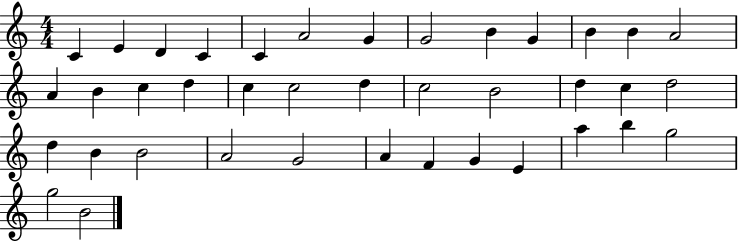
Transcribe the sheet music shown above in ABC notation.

X:1
T:
M:4/4
L:1/8
K:C
C2 E2 D2 C2 | C2 A4 G2 | G4 B2 G2 | B2 B2 A4 |
A2 B2 c2 d2 | c2 c4 d2 | c4 B4 | d2 c2 d4 |
d2 B2 B4 | A4 G4 | A2 F2 G2 E2 | a2 b2 g4 |
g4 B4 |]